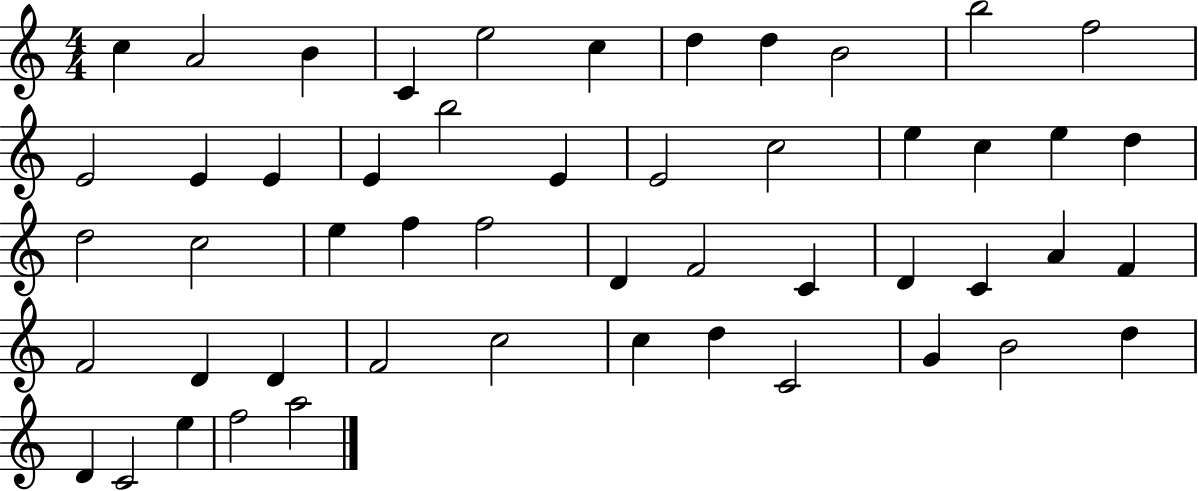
C5/q A4/h B4/q C4/q E5/h C5/q D5/q D5/q B4/h B5/h F5/h E4/h E4/q E4/q E4/q B5/h E4/q E4/h C5/h E5/q C5/q E5/q D5/q D5/h C5/h E5/q F5/q F5/h D4/q F4/h C4/q D4/q C4/q A4/q F4/q F4/h D4/q D4/q F4/h C5/h C5/q D5/q C4/h G4/q B4/h D5/q D4/q C4/h E5/q F5/h A5/h